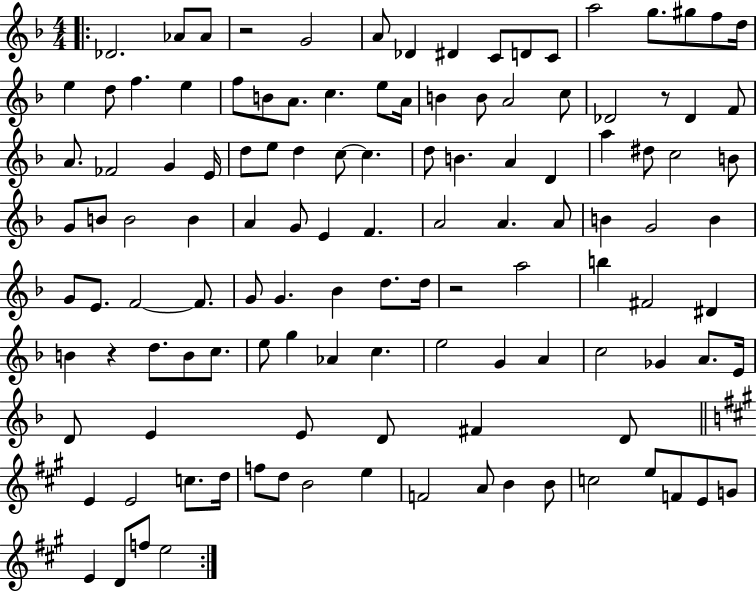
{
  \clef treble
  \numericTimeSignature
  \time 4/4
  \key f \major
  \repeat volta 2 { \bar ".|:" des'2. aes'8 aes'8 | r2 g'2 | a'8 des'4 dis'4 c'8 d'8 c'8 | a''2 g''8. gis''8 f''8 d''16 | \break e''4 d''8 f''4. e''4 | f''8 b'8 a'8. c''4. e''8 a'16 | b'4 b'8 a'2 c''8 | des'2 r8 des'4 f'8 | \break a'8. fes'2 g'4 e'16 | d''8 e''8 d''4 c''8~ c''4. | d''8 b'4. a'4 d'4 | a''4 dis''8 c''2 b'8 | \break g'8 b'8 b'2 b'4 | a'4 g'8 e'4 f'4. | a'2 a'4. a'8 | b'4 g'2 b'4 | \break g'8 e'8. f'2~ f'8. | g'8 g'4. bes'4 d''8. d''16 | r2 a''2 | b''4 fis'2 dis'4 | \break b'4 r4 d''8. b'8 c''8. | e''8 g''4 aes'4 c''4. | e''2 g'4 a'4 | c''2 ges'4 a'8. e'16 | \break d'8 e'4 e'8 d'8 fis'4 d'8 | \bar "||" \break \key a \major e'4 e'2 c''8. d''16 | f''8 d''8 b'2 e''4 | f'2 a'8 b'4 b'8 | c''2 e''8 f'8 e'8 g'8 | \break e'4 d'8 f''8 e''2 | }
}